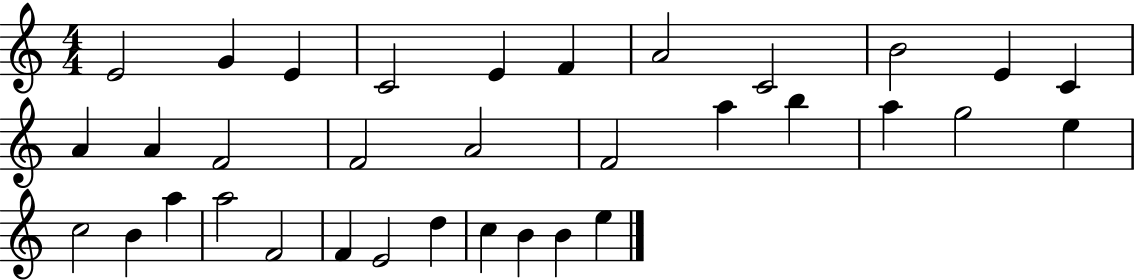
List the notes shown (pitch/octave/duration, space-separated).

E4/h G4/q E4/q C4/h E4/q F4/q A4/h C4/h B4/h E4/q C4/q A4/q A4/q F4/h F4/h A4/h F4/h A5/q B5/q A5/q G5/h E5/q C5/h B4/q A5/q A5/h F4/h F4/q E4/h D5/q C5/q B4/q B4/q E5/q